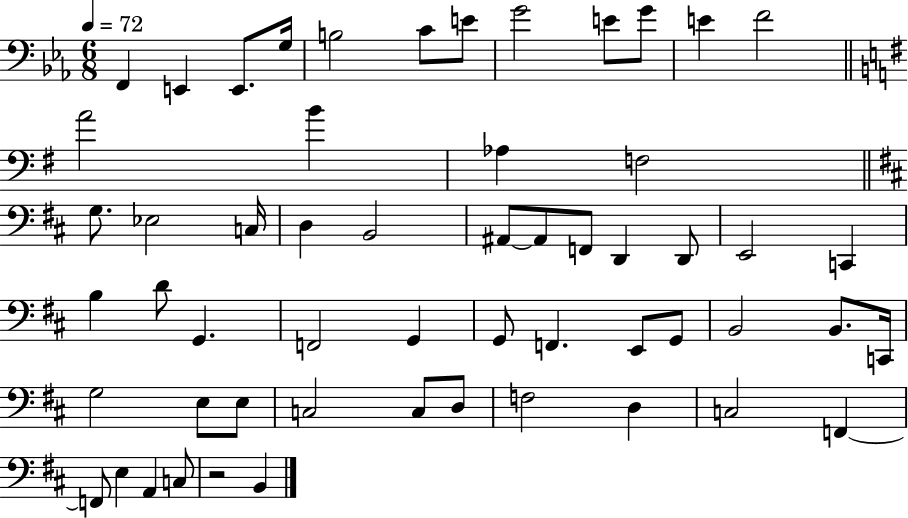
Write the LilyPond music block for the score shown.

{
  \clef bass
  \numericTimeSignature
  \time 6/8
  \key ees \major
  \tempo 4 = 72
  f,4 e,4 e,8. g16 | b2 c'8 e'8 | g'2 e'8 g'8 | e'4 f'2 | \break \bar "||" \break \key g \major a'2 b'4 | aes4 f2 | \bar "||" \break \key d \major g8. ees2 c16 | d4 b,2 | ais,8~ ais,8 f,8 d,4 d,8 | e,2 c,4 | \break b4 d'8 g,4. | f,2 g,4 | g,8 f,4. e,8 g,8 | b,2 b,8. c,16 | \break g2 e8 e8 | c2 c8 d8 | f2 d4 | c2 f,4~ | \break f,8 e4 a,4 c8 | r2 b,4 | \bar "|."
}